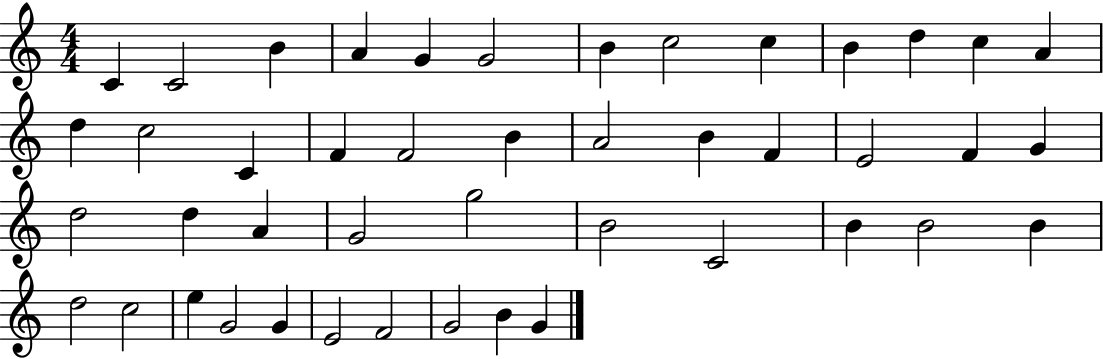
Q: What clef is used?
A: treble